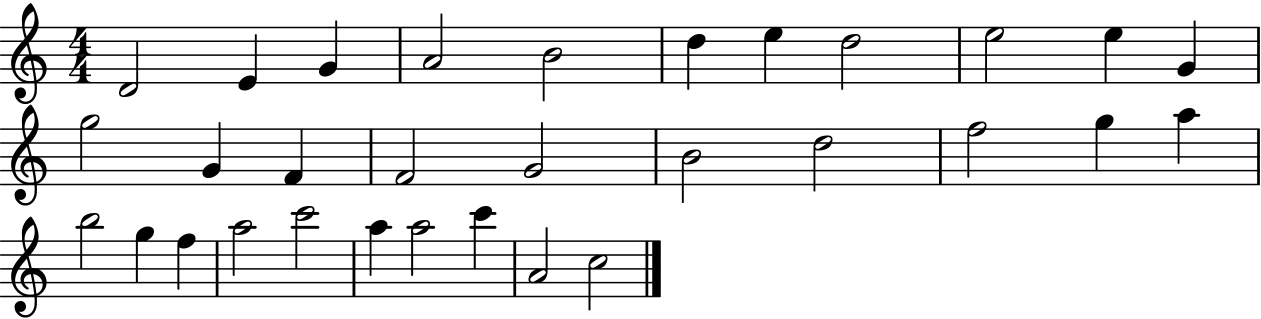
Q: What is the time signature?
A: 4/4